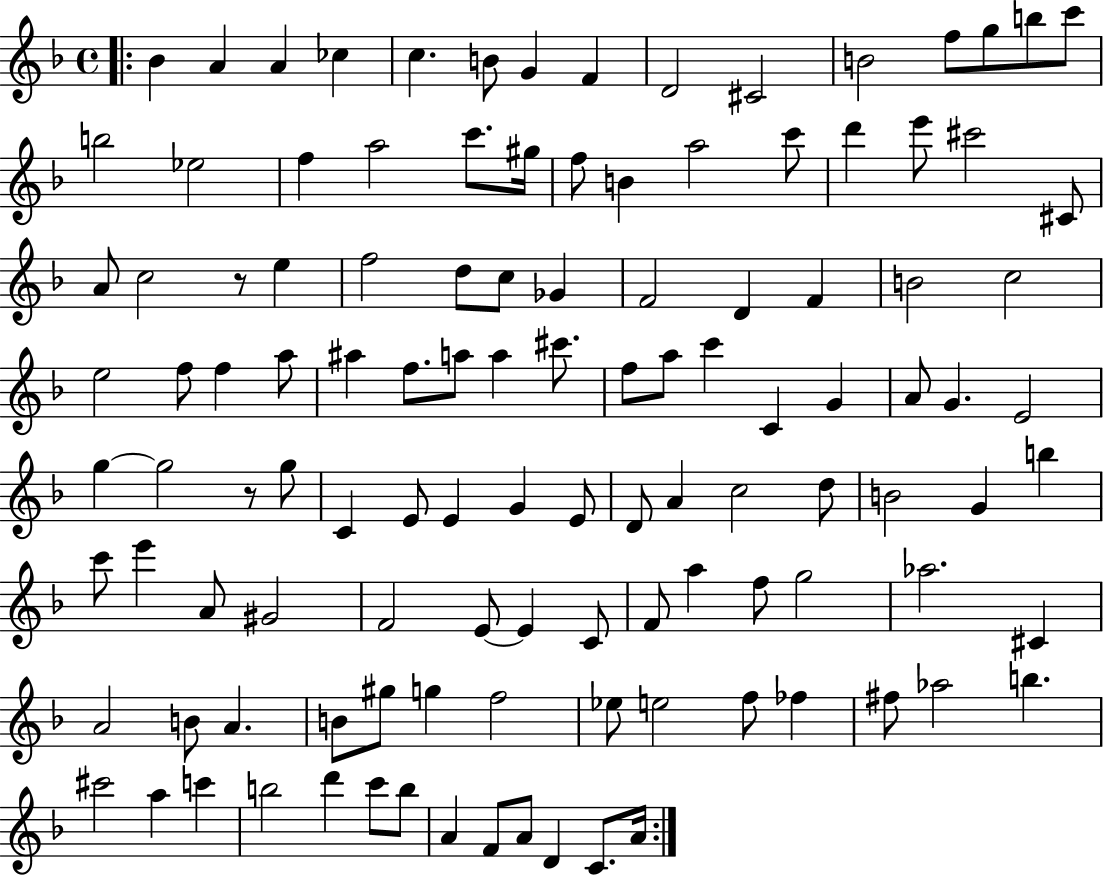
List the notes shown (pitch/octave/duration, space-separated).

Bb4/q A4/q A4/q Cb5/q C5/q. B4/e G4/q F4/q D4/h C#4/h B4/h F5/e G5/e B5/e C6/e B5/h Eb5/h F5/q A5/h C6/e. G#5/s F5/e B4/q A5/h C6/e D6/q E6/e C#6/h C#4/e A4/e C5/h R/e E5/q F5/h D5/e C5/e Gb4/q F4/h D4/q F4/q B4/h C5/h E5/h F5/e F5/q A5/e A#5/q F5/e. A5/e A5/q C#6/e. F5/e A5/e C6/q C4/q G4/q A4/e G4/q. E4/h G5/q G5/h R/e G5/e C4/q E4/e E4/q G4/q E4/e D4/e A4/q C5/h D5/e B4/h G4/q B5/q C6/e E6/q A4/e G#4/h F4/h E4/e E4/q C4/e F4/e A5/q F5/e G5/h Ab5/h. C#4/q A4/h B4/e A4/q. B4/e G#5/e G5/q F5/h Eb5/e E5/h F5/e Fb5/q F#5/e Ab5/h B5/q. C#6/h A5/q C6/q B5/h D6/q C6/e B5/e A4/q F4/e A4/e D4/q C4/e. A4/s